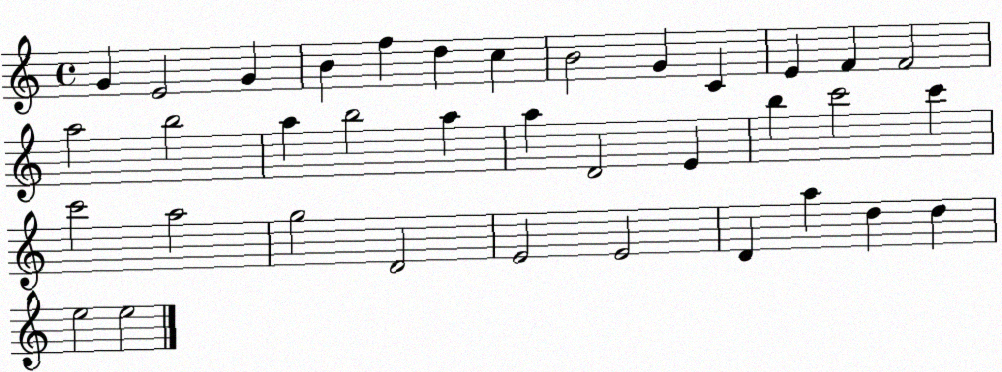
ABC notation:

X:1
T:
M:C
L:1/8
K:C
G2 E4 G2 | B2 f2 d2 c2 | B4 G2 C2 | E2 F2 F4 |
a4 b4 | a2 b4 a2 | a2 D4 E2 | b2 c'4 c'2 |
c'4 a4 | g4 D4 | E4 E4 | D2 a2 d2 d2 |
e4 e4 |]